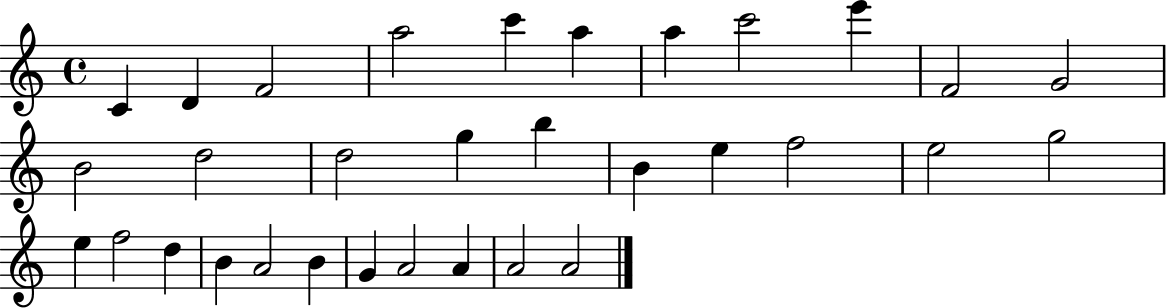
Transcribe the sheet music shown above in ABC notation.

X:1
T:
M:C
L:1/8
K:C
C2 D2 F4 | a4 c'2 a2 | a2 c'4 e'2 | F4 G4 |
B4 d4 | d4 g2 b2 | B2 e2 f4 | e4 g4 |
e2 f4 d2 | B2 A4 B2 | G2 A4 A2 | A4 A4 |]